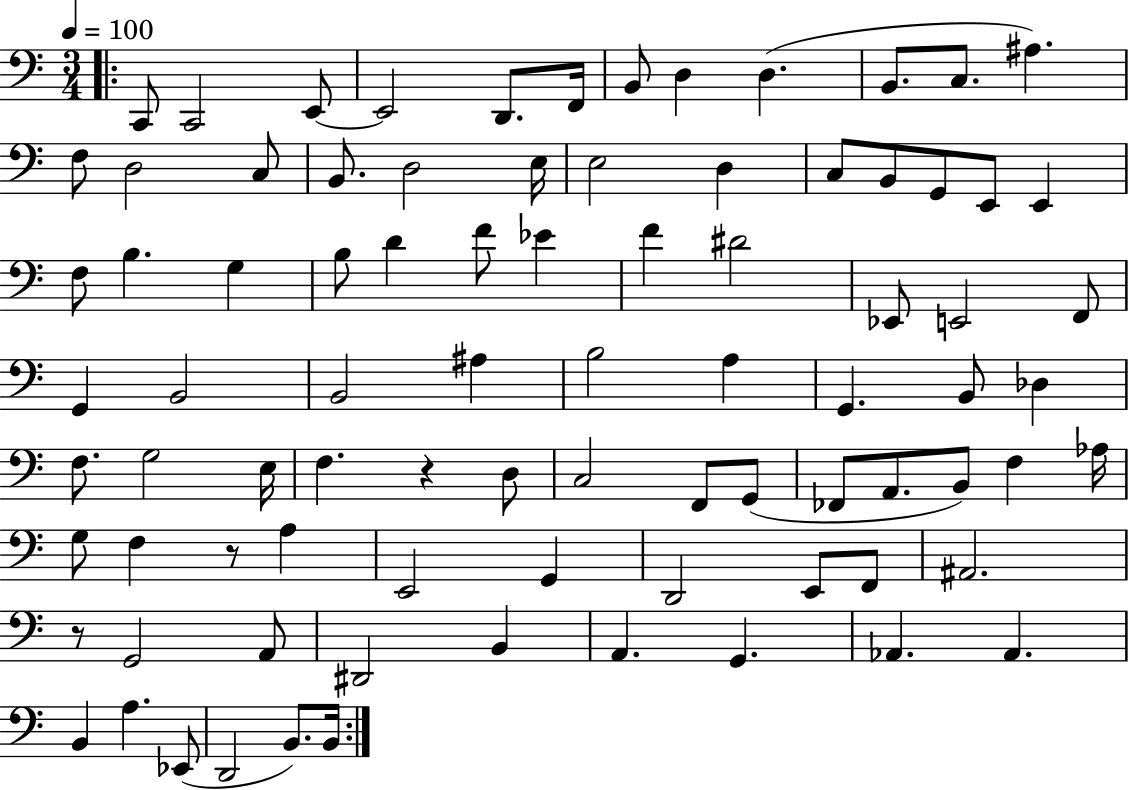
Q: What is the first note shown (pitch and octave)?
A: C2